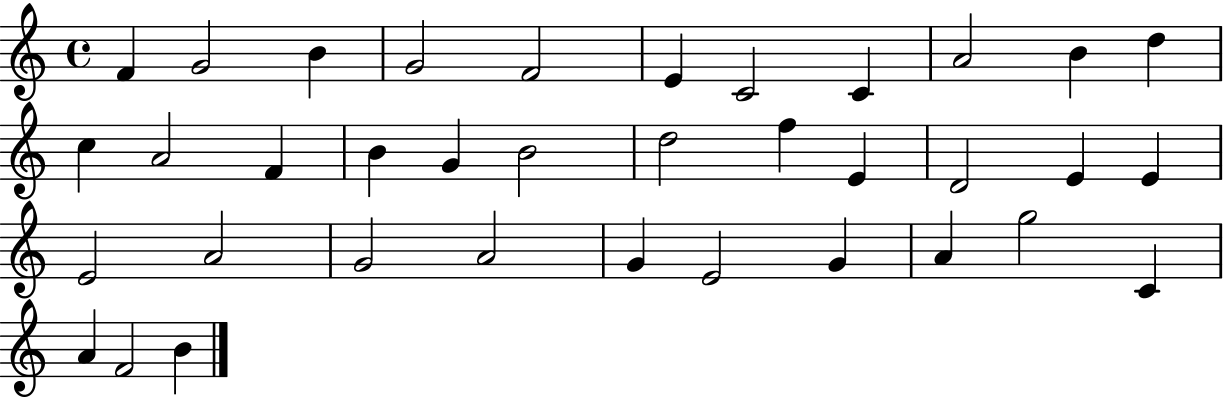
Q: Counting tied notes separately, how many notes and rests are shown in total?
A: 36